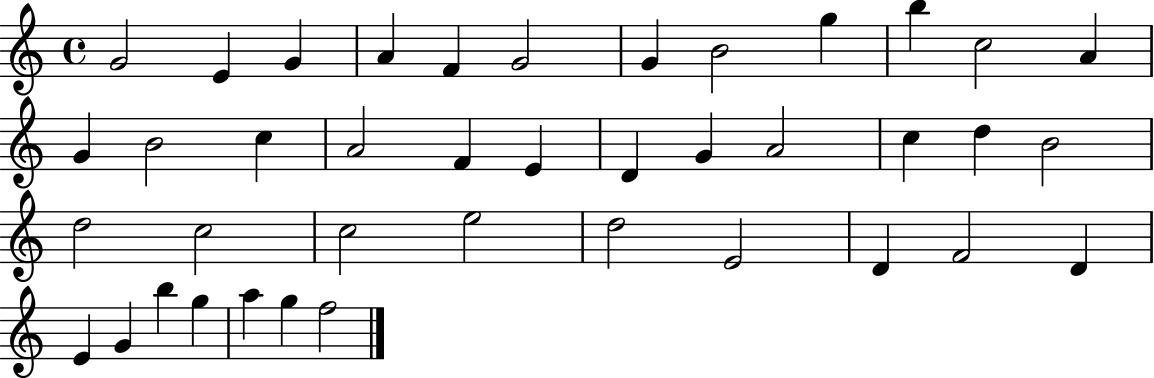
{
  \clef treble
  \time 4/4
  \defaultTimeSignature
  \key c \major
  g'2 e'4 g'4 | a'4 f'4 g'2 | g'4 b'2 g''4 | b''4 c''2 a'4 | \break g'4 b'2 c''4 | a'2 f'4 e'4 | d'4 g'4 a'2 | c''4 d''4 b'2 | \break d''2 c''2 | c''2 e''2 | d''2 e'2 | d'4 f'2 d'4 | \break e'4 g'4 b''4 g''4 | a''4 g''4 f''2 | \bar "|."
}